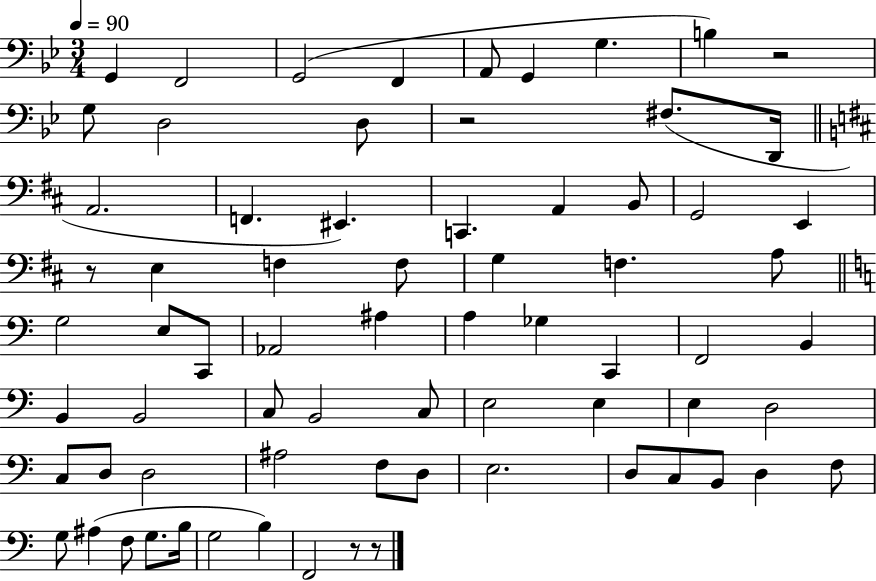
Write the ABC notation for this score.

X:1
T:
M:3/4
L:1/8
Q:1/4=90
K:Bb clef=bass
G,,2 F,,4 | (G,,4 F,,2 | A,, G,,2 G,3 | =B,2) z4 |
G, D,4 D, | z4 (^F,3/2 D,,/2 ||
K:Bm clef=bass
A,,6 | =F,,3 ^E,,3) | =C,,3 A,,2 B,, | G,,4 E,,2 |
z E,2 =F,2 =F, | G,2 =F,3 A, ||
K:Am clef=bass
G,4 E, C,, | _A,,4 ^A,2 | A,2 _G,2 C,,2 | F,,4 B,,2 |
B,,2 B,,4 | C, B,,4 C, | E,4 E,2 | E,2 D,4 |
C, D, D,4 | ^A,4 F, D, | E,6 | D, C, B,, D,2 F, |
G, (^A,2 F, G,3/2 B,/2 | G,4 B,2) | F,,4 z z |]